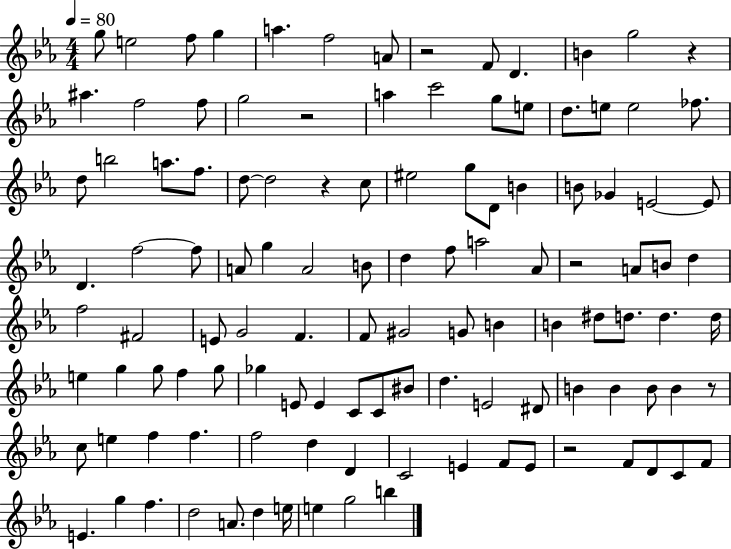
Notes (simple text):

G5/e E5/h F5/e G5/q A5/q. F5/h A4/e R/h F4/e D4/q. B4/q G5/h R/q A#5/q. F5/h F5/e G5/h R/h A5/q C6/h G5/e E5/e D5/e. E5/e E5/h Fb5/e. D5/e B5/h A5/e. F5/e. D5/e D5/h R/q C5/e E#5/h G5/e D4/e B4/q B4/e Gb4/q E4/h E4/e D4/q. F5/h F5/e A4/e G5/q A4/h B4/e D5/q F5/e A5/h Ab4/e R/h A4/e B4/e D5/q F5/h F#4/h E4/e G4/h F4/q. F4/e G#4/h G4/e B4/q B4/q D#5/e D5/e. D5/q. D5/s E5/q G5/q G5/e F5/q G5/e Gb5/q E4/e E4/q C4/e C4/e B#4/e D5/q. E4/h D#4/e B4/q B4/q B4/e B4/q R/e C5/e E5/q F5/q F5/q. F5/h D5/q D4/q C4/h E4/q F4/e E4/e R/h F4/e D4/e C4/e F4/e E4/q. G5/q F5/q. D5/h A4/e. D5/q E5/s E5/q G5/h B5/q